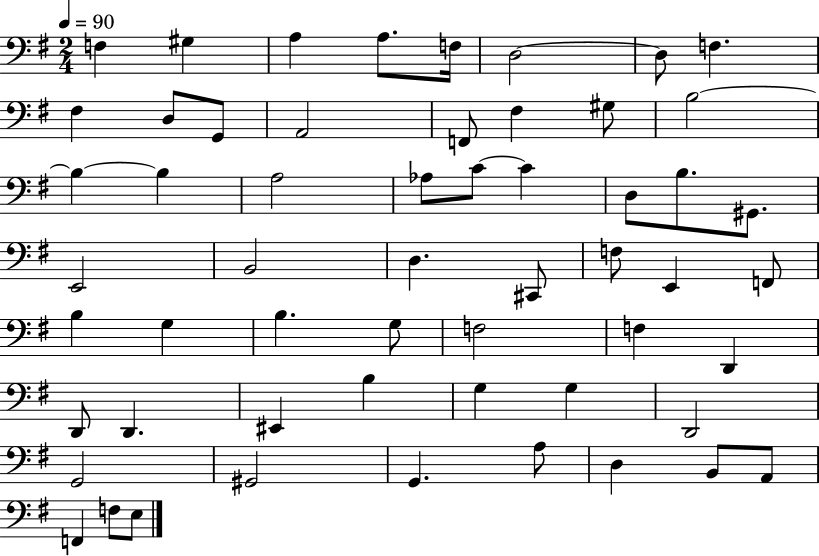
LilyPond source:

{
  \clef bass
  \numericTimeSignature
  \time 2/4
  \key g \major
  \tempo 4 = 90
  f4 gis4 | a4 a8. f16 | d2~ | d8 f4. | \break fis4 d8 g,8 | a,2 | f,8 fis4 gis8 | b2~ | \break b4~ b4 | a2 | aes8 c'8~ c'4 | d8 b8. gis,8. | \break e,2 | b,2 | d4. cis,8 | f8 e,4 f,8 | \break b4 g4 | b4. g8 | f2 | f4 d,4 | \break d,8 d,4. | eis,4 b4 | g4 g4 | d,2 | \break g,2 | gis,2 | g,4. a8 | d4 b,8 a,8 | \break f,4 f8 e8 | \bar "|."
}